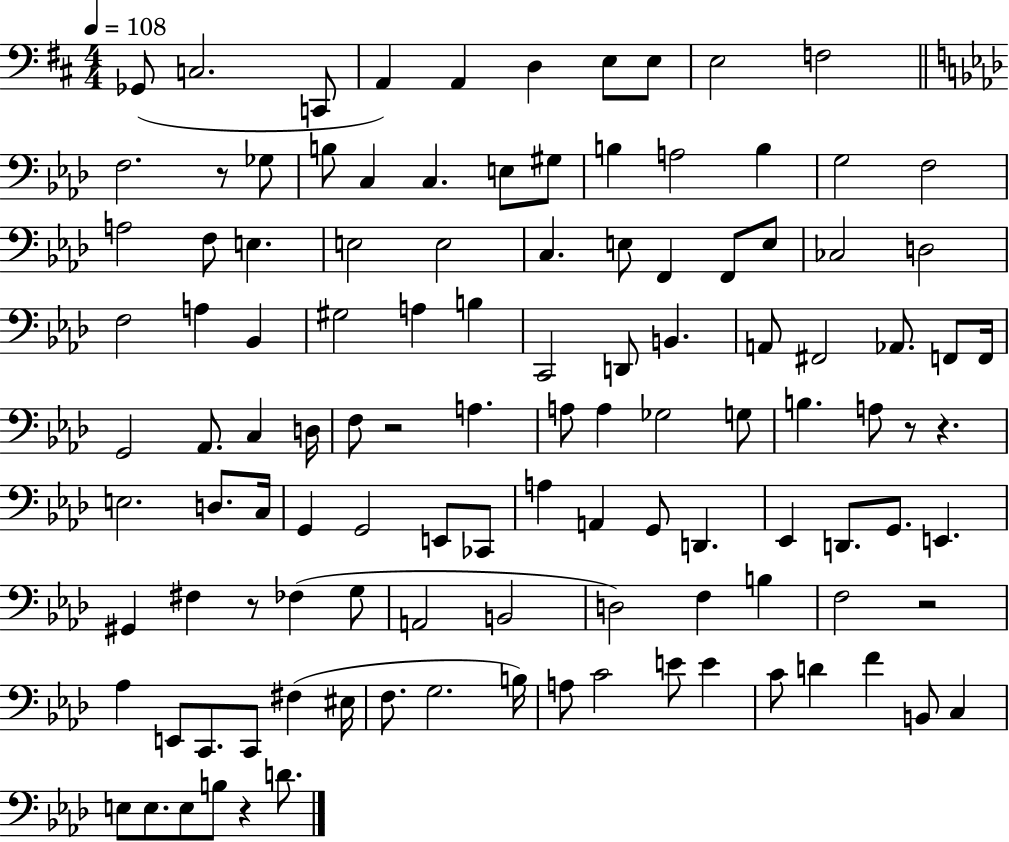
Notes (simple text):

Gb2/e C3/h. C2/e A2/q A2/q D3/q E3/e E3/e E3/h F3/h F3/h. R/e Gb3/e B3/e C3/q C3/q. E3/e G#3/e B3/q A3/h B3/q G3/h F3/h A3/h F3/e E3/q. E3/h E3/h C3/q. E3/e F2/q F2/e E3/e Cb3/h D3/h F3/h A3/q Bb2/q G#3/h A3/q B3/q C2/h D2/e B2/q. A2/e F#2/h Ab2/e. F2/e F2/s G2/h Ab2/e. C3/q D3/s F3/e R/h A3/q. A3/e A3/q Gb3/h G3/e B3/q. A3/e R/e R/q. E3/h. D3/e. C3/s G2/q G2/h E2/e Cb2/e A3/q A2/q G2/e D2/q. Eb2/q D2/e. G2/e. E2/q. G#2/q F#3/q R/e Fb3/q G3/e A2/h B2/h D3/h F3/q B3/q F3/h R/h Ab3/q E2/e C2/e. C2/e F#3/q E#3/s F3/e. G3/h. B3/s A3/e C4/h E4/e E4/q C4/e D4/q F4/q B2/e C3/q E3/e E3/e. E3/e B3/e R/q D4/e.